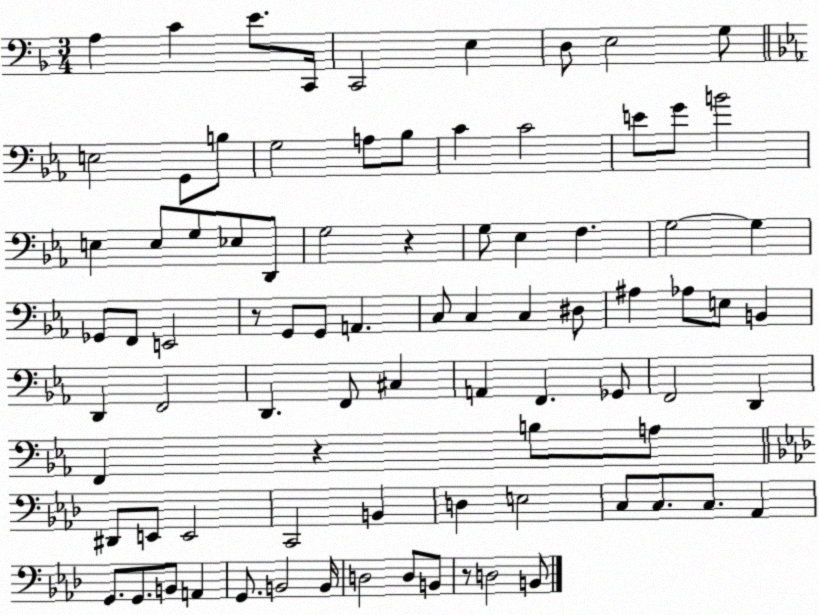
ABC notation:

X:1
T:
M:3/4
L:1/8
K:F clef=bass
A,2 C2 E3/2 C,,/2 | C,,4 E,2 | D, E,4 G, ||
K:Eb clef=bass
=E,4 G,, =B, | G,4 =A, B, | C2 C4 | =E G =B4 |
=E,2 =E, G, _E, D,, | G,4 z2 | G, E,2 F,3 | G,4- G,2 |
_G,, F,, =E,,4 | z G,, G,, =A,,3 | C, C,2 C,2 ^D, | ^A,2 _A, =E, =B,,2 |
D,,2 F,,4 | D,,3 F,, ^C,2 | =A,,2 F,,3 _G,, | F,,4 D,,2 |
F,,2 z2 =B, =A, ||
K:Ab clef=bass
^D,, =E,, =E,,4 | C,,4 =B,,2 | =D,2 =E,4 | C, C,3/2 C,3/2 A,,2 |
G,,3/2 G,,3/2 =B,, =A,,2 | G,,3/2 =B,,4 =B,,/2 | =D,4 =D, =B,, | z =D,4 =B,, |]